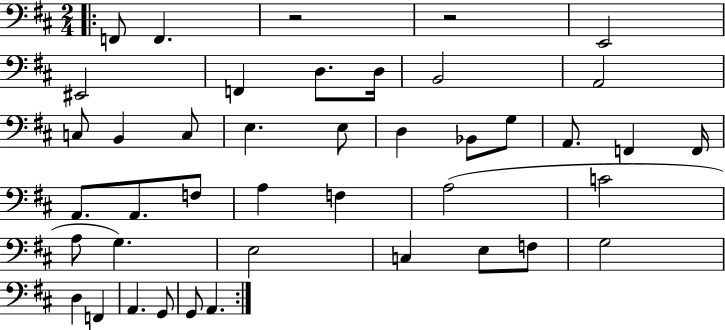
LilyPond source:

{
  \clef bass
  \numericTimeSignature
  \time 2/4
  \key d \major
  \repeat volta 2 { \bar ".|:" f,8 f,4. | r2 | r2 | e,2 | \break eis,2 | f,4 d8. d16 | b,2 | a,2 | \break c8 b,4 c8 | e4. e8 | d4 bes,8 g8 | a,8. f,4 f,16 | \break a,8. a,8. f8 | a4 f4 | a2( | c'2 | \break a8 g4.) | e2 | c4 e8 f8 | g2 | \break d4 f,4 | a,4. g,8 | g,8 a,4. | }
}